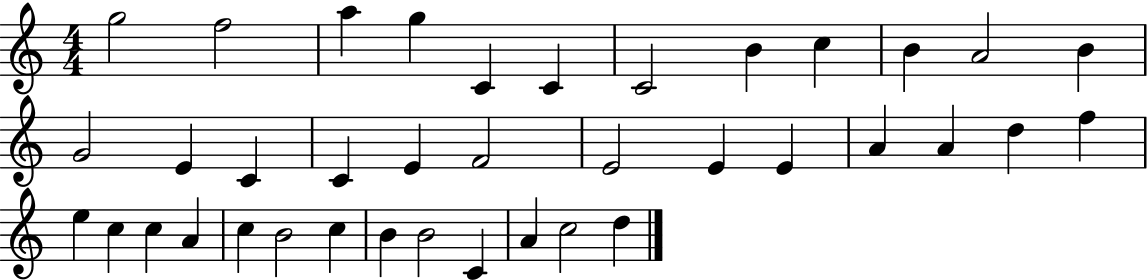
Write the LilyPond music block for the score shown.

{
  \clef treble
  \numericTimeSignature
  \time 4/4
  \key c \major
  g''2 f''2 | a''4 g''4 c'4 c'4 | c'2 b'4 c''4 | b'4 a'2 b'4 | \break g'2 e'4 c'4 | c'4 e'4 f'2 | e'2 e'4 e'4 | a'4 a'4 d''4 f''4 | \break e''4 c''4 c''4 a'4 | c''4 b'2 c''4 | b'4 b'2 c'4 | a'4 c''2 d''4 | \break \bar "|."
}